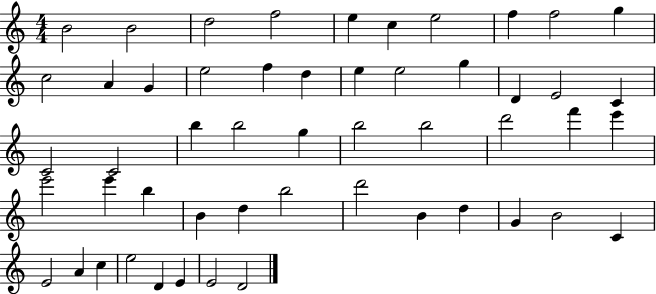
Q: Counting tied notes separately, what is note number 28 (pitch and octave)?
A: B5